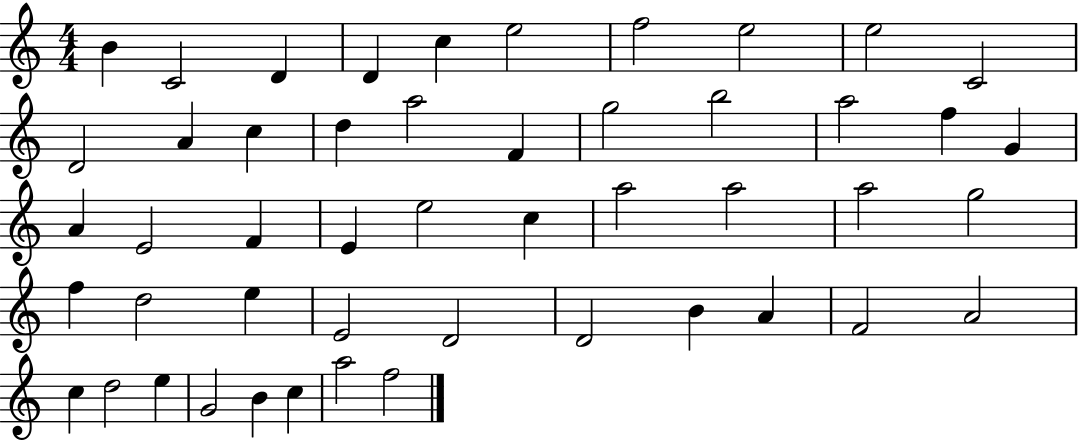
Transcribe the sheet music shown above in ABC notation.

X:1
T:
M:4/4
L:1/8
K:C
B2 C4 D2 | D2 c2 e4 | f4 e4 | e4 C4 |
D4 A2 c2 | d2 a4 F2 | g4 b4 | a4 f2 G2 |
A2 E4 F2 | E2 e4 c2 | a4 a4 | a4 g4 |
f2 d4 e2 | E4 D4 | D4 B2 A2 | F4 A4 |
c2 d4 e2 | G4 B2 c2 | a4 f4 |]